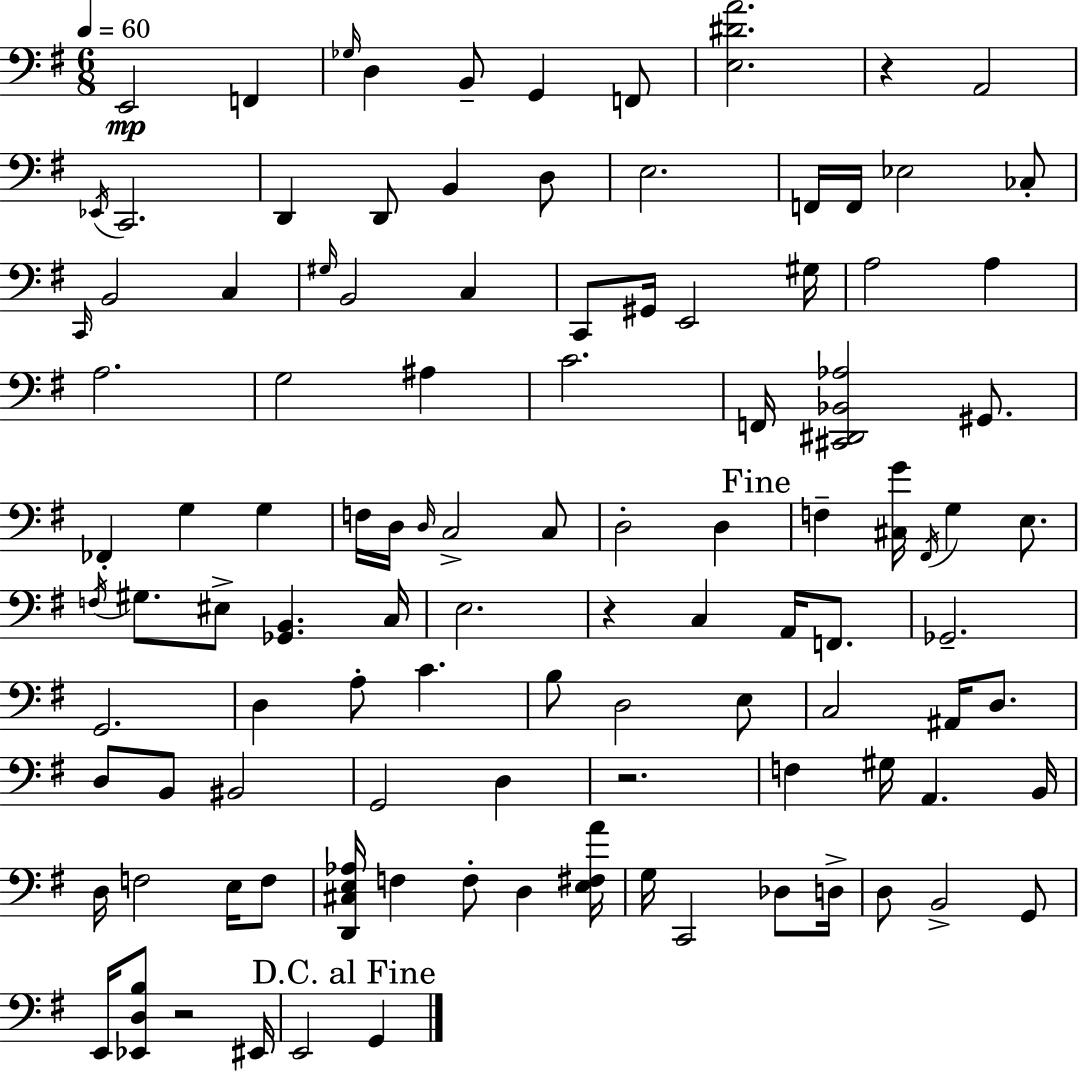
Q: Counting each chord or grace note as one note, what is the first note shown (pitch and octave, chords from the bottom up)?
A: E2